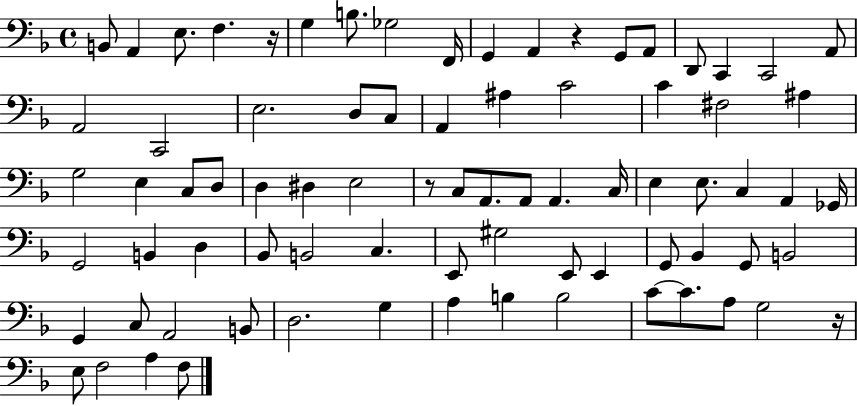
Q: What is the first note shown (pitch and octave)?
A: B2